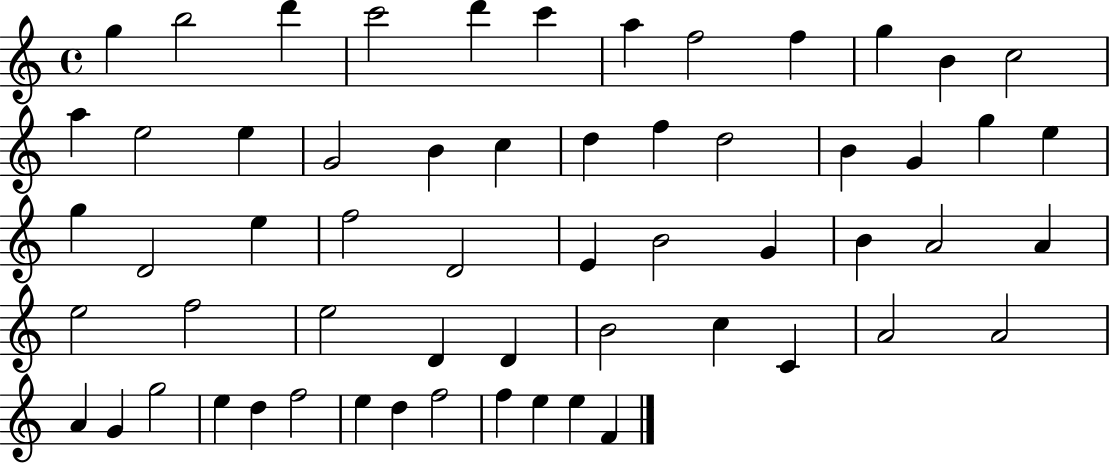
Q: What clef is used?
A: treble